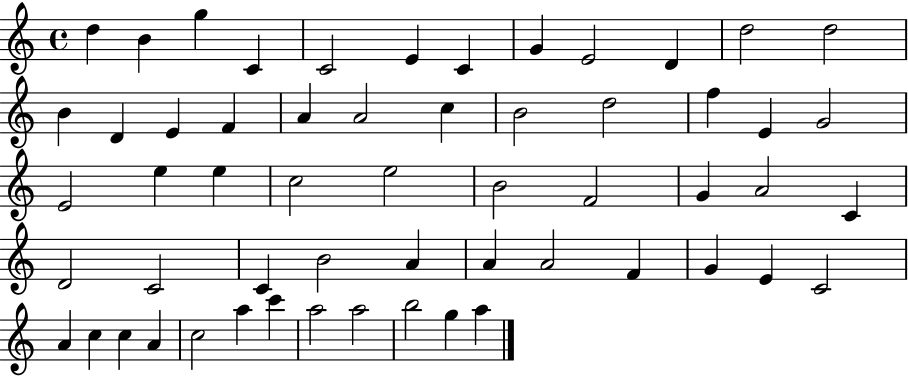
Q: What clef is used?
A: treble